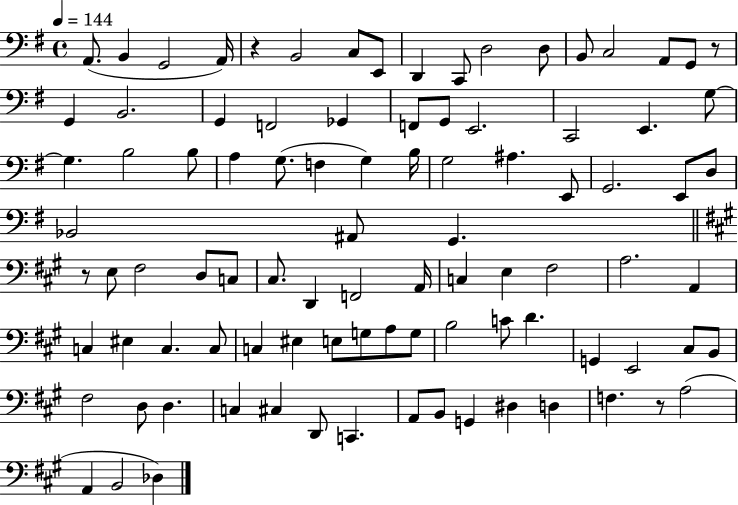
A2/e. B2/q G2/h A2/s R/q B2/h C3/e E2/e D2/q C2/e D3/h D3/e B2/e C3/h A2/e G2/e R/e G2/q B2/h. G2/q F2/h Gb2/q F2/e G2/e E2/h. C2/h E2/q. G3/e G3/q. B3/h B3/e A3/q G3/e. F3/q G3/q B3/s G3/h A#3/q. E2/e G2/h. E2/e D3/e Bb2/h A#2/e G2/q. R/e E3/e F#3/h D3/e C3/e C#3/e. D2/q F2/h A2/s C3/q E3/q F#3/h A3/h. A2/q C3/q E#3/q C3/q. C3/e C3/q E#3/q E3/e G3/e A3/e G3/e B3/h C4/e D4/q. G2/q E2/h C#3/e B2/e F#3/h D3/e D3/q. C3/q C#3/q D2/e C2/q. A2/e B2/e G2/q D#3/q D3/q F3/q. R/e A3/h A2/q B2/h Db3/q